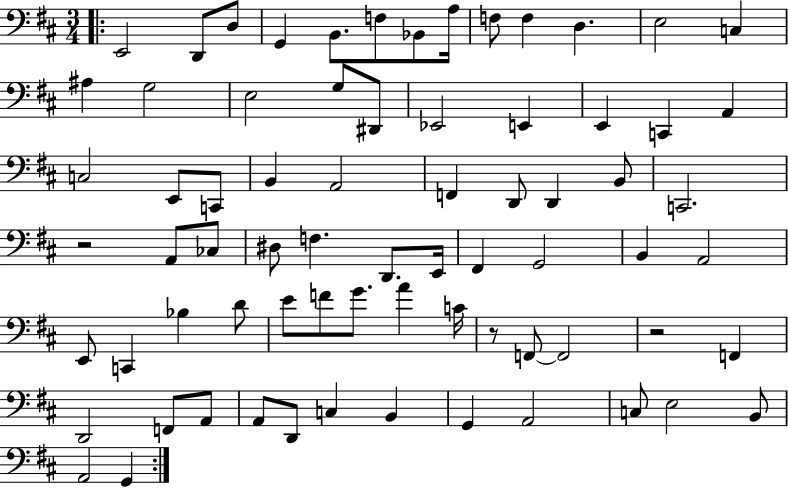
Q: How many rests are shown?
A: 3